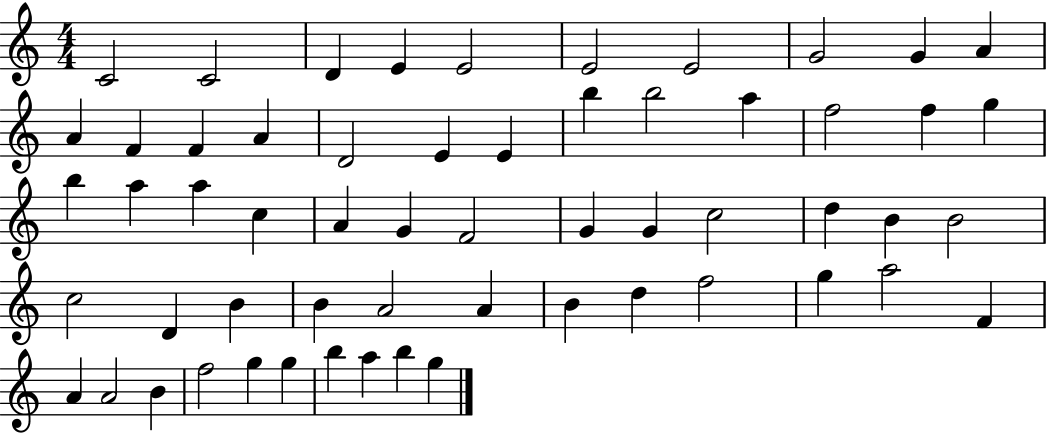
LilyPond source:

{
  \clef treble
  \numericTimeSignature
  \time 4/4
  \key c \major
  c'2 c'2 | d'4 e'4 e'2 | e'2 e'2 | g'2 g'4 a'4 | \break a'4 f'4 f'4 a'4 | d'2 e'4 e'4 | b''4 b''2 a''4 | f''2 f''4 g''4 | \break b''4 a''4 a''4 c''4 | a'4 g'4 f'2 | g'4 g'4 c''2 | d''4 b'4 b'2 | \break c''2 d'4 b'4 | b'4 a'2 a'4 | b'4 d''4 f''2 | g''4 a''2 f'4 | \break a'4 a'2 b'4 | f''2 g''4 g''4 | b''4 a''4 b''4 g''4 | \bar "|."
}